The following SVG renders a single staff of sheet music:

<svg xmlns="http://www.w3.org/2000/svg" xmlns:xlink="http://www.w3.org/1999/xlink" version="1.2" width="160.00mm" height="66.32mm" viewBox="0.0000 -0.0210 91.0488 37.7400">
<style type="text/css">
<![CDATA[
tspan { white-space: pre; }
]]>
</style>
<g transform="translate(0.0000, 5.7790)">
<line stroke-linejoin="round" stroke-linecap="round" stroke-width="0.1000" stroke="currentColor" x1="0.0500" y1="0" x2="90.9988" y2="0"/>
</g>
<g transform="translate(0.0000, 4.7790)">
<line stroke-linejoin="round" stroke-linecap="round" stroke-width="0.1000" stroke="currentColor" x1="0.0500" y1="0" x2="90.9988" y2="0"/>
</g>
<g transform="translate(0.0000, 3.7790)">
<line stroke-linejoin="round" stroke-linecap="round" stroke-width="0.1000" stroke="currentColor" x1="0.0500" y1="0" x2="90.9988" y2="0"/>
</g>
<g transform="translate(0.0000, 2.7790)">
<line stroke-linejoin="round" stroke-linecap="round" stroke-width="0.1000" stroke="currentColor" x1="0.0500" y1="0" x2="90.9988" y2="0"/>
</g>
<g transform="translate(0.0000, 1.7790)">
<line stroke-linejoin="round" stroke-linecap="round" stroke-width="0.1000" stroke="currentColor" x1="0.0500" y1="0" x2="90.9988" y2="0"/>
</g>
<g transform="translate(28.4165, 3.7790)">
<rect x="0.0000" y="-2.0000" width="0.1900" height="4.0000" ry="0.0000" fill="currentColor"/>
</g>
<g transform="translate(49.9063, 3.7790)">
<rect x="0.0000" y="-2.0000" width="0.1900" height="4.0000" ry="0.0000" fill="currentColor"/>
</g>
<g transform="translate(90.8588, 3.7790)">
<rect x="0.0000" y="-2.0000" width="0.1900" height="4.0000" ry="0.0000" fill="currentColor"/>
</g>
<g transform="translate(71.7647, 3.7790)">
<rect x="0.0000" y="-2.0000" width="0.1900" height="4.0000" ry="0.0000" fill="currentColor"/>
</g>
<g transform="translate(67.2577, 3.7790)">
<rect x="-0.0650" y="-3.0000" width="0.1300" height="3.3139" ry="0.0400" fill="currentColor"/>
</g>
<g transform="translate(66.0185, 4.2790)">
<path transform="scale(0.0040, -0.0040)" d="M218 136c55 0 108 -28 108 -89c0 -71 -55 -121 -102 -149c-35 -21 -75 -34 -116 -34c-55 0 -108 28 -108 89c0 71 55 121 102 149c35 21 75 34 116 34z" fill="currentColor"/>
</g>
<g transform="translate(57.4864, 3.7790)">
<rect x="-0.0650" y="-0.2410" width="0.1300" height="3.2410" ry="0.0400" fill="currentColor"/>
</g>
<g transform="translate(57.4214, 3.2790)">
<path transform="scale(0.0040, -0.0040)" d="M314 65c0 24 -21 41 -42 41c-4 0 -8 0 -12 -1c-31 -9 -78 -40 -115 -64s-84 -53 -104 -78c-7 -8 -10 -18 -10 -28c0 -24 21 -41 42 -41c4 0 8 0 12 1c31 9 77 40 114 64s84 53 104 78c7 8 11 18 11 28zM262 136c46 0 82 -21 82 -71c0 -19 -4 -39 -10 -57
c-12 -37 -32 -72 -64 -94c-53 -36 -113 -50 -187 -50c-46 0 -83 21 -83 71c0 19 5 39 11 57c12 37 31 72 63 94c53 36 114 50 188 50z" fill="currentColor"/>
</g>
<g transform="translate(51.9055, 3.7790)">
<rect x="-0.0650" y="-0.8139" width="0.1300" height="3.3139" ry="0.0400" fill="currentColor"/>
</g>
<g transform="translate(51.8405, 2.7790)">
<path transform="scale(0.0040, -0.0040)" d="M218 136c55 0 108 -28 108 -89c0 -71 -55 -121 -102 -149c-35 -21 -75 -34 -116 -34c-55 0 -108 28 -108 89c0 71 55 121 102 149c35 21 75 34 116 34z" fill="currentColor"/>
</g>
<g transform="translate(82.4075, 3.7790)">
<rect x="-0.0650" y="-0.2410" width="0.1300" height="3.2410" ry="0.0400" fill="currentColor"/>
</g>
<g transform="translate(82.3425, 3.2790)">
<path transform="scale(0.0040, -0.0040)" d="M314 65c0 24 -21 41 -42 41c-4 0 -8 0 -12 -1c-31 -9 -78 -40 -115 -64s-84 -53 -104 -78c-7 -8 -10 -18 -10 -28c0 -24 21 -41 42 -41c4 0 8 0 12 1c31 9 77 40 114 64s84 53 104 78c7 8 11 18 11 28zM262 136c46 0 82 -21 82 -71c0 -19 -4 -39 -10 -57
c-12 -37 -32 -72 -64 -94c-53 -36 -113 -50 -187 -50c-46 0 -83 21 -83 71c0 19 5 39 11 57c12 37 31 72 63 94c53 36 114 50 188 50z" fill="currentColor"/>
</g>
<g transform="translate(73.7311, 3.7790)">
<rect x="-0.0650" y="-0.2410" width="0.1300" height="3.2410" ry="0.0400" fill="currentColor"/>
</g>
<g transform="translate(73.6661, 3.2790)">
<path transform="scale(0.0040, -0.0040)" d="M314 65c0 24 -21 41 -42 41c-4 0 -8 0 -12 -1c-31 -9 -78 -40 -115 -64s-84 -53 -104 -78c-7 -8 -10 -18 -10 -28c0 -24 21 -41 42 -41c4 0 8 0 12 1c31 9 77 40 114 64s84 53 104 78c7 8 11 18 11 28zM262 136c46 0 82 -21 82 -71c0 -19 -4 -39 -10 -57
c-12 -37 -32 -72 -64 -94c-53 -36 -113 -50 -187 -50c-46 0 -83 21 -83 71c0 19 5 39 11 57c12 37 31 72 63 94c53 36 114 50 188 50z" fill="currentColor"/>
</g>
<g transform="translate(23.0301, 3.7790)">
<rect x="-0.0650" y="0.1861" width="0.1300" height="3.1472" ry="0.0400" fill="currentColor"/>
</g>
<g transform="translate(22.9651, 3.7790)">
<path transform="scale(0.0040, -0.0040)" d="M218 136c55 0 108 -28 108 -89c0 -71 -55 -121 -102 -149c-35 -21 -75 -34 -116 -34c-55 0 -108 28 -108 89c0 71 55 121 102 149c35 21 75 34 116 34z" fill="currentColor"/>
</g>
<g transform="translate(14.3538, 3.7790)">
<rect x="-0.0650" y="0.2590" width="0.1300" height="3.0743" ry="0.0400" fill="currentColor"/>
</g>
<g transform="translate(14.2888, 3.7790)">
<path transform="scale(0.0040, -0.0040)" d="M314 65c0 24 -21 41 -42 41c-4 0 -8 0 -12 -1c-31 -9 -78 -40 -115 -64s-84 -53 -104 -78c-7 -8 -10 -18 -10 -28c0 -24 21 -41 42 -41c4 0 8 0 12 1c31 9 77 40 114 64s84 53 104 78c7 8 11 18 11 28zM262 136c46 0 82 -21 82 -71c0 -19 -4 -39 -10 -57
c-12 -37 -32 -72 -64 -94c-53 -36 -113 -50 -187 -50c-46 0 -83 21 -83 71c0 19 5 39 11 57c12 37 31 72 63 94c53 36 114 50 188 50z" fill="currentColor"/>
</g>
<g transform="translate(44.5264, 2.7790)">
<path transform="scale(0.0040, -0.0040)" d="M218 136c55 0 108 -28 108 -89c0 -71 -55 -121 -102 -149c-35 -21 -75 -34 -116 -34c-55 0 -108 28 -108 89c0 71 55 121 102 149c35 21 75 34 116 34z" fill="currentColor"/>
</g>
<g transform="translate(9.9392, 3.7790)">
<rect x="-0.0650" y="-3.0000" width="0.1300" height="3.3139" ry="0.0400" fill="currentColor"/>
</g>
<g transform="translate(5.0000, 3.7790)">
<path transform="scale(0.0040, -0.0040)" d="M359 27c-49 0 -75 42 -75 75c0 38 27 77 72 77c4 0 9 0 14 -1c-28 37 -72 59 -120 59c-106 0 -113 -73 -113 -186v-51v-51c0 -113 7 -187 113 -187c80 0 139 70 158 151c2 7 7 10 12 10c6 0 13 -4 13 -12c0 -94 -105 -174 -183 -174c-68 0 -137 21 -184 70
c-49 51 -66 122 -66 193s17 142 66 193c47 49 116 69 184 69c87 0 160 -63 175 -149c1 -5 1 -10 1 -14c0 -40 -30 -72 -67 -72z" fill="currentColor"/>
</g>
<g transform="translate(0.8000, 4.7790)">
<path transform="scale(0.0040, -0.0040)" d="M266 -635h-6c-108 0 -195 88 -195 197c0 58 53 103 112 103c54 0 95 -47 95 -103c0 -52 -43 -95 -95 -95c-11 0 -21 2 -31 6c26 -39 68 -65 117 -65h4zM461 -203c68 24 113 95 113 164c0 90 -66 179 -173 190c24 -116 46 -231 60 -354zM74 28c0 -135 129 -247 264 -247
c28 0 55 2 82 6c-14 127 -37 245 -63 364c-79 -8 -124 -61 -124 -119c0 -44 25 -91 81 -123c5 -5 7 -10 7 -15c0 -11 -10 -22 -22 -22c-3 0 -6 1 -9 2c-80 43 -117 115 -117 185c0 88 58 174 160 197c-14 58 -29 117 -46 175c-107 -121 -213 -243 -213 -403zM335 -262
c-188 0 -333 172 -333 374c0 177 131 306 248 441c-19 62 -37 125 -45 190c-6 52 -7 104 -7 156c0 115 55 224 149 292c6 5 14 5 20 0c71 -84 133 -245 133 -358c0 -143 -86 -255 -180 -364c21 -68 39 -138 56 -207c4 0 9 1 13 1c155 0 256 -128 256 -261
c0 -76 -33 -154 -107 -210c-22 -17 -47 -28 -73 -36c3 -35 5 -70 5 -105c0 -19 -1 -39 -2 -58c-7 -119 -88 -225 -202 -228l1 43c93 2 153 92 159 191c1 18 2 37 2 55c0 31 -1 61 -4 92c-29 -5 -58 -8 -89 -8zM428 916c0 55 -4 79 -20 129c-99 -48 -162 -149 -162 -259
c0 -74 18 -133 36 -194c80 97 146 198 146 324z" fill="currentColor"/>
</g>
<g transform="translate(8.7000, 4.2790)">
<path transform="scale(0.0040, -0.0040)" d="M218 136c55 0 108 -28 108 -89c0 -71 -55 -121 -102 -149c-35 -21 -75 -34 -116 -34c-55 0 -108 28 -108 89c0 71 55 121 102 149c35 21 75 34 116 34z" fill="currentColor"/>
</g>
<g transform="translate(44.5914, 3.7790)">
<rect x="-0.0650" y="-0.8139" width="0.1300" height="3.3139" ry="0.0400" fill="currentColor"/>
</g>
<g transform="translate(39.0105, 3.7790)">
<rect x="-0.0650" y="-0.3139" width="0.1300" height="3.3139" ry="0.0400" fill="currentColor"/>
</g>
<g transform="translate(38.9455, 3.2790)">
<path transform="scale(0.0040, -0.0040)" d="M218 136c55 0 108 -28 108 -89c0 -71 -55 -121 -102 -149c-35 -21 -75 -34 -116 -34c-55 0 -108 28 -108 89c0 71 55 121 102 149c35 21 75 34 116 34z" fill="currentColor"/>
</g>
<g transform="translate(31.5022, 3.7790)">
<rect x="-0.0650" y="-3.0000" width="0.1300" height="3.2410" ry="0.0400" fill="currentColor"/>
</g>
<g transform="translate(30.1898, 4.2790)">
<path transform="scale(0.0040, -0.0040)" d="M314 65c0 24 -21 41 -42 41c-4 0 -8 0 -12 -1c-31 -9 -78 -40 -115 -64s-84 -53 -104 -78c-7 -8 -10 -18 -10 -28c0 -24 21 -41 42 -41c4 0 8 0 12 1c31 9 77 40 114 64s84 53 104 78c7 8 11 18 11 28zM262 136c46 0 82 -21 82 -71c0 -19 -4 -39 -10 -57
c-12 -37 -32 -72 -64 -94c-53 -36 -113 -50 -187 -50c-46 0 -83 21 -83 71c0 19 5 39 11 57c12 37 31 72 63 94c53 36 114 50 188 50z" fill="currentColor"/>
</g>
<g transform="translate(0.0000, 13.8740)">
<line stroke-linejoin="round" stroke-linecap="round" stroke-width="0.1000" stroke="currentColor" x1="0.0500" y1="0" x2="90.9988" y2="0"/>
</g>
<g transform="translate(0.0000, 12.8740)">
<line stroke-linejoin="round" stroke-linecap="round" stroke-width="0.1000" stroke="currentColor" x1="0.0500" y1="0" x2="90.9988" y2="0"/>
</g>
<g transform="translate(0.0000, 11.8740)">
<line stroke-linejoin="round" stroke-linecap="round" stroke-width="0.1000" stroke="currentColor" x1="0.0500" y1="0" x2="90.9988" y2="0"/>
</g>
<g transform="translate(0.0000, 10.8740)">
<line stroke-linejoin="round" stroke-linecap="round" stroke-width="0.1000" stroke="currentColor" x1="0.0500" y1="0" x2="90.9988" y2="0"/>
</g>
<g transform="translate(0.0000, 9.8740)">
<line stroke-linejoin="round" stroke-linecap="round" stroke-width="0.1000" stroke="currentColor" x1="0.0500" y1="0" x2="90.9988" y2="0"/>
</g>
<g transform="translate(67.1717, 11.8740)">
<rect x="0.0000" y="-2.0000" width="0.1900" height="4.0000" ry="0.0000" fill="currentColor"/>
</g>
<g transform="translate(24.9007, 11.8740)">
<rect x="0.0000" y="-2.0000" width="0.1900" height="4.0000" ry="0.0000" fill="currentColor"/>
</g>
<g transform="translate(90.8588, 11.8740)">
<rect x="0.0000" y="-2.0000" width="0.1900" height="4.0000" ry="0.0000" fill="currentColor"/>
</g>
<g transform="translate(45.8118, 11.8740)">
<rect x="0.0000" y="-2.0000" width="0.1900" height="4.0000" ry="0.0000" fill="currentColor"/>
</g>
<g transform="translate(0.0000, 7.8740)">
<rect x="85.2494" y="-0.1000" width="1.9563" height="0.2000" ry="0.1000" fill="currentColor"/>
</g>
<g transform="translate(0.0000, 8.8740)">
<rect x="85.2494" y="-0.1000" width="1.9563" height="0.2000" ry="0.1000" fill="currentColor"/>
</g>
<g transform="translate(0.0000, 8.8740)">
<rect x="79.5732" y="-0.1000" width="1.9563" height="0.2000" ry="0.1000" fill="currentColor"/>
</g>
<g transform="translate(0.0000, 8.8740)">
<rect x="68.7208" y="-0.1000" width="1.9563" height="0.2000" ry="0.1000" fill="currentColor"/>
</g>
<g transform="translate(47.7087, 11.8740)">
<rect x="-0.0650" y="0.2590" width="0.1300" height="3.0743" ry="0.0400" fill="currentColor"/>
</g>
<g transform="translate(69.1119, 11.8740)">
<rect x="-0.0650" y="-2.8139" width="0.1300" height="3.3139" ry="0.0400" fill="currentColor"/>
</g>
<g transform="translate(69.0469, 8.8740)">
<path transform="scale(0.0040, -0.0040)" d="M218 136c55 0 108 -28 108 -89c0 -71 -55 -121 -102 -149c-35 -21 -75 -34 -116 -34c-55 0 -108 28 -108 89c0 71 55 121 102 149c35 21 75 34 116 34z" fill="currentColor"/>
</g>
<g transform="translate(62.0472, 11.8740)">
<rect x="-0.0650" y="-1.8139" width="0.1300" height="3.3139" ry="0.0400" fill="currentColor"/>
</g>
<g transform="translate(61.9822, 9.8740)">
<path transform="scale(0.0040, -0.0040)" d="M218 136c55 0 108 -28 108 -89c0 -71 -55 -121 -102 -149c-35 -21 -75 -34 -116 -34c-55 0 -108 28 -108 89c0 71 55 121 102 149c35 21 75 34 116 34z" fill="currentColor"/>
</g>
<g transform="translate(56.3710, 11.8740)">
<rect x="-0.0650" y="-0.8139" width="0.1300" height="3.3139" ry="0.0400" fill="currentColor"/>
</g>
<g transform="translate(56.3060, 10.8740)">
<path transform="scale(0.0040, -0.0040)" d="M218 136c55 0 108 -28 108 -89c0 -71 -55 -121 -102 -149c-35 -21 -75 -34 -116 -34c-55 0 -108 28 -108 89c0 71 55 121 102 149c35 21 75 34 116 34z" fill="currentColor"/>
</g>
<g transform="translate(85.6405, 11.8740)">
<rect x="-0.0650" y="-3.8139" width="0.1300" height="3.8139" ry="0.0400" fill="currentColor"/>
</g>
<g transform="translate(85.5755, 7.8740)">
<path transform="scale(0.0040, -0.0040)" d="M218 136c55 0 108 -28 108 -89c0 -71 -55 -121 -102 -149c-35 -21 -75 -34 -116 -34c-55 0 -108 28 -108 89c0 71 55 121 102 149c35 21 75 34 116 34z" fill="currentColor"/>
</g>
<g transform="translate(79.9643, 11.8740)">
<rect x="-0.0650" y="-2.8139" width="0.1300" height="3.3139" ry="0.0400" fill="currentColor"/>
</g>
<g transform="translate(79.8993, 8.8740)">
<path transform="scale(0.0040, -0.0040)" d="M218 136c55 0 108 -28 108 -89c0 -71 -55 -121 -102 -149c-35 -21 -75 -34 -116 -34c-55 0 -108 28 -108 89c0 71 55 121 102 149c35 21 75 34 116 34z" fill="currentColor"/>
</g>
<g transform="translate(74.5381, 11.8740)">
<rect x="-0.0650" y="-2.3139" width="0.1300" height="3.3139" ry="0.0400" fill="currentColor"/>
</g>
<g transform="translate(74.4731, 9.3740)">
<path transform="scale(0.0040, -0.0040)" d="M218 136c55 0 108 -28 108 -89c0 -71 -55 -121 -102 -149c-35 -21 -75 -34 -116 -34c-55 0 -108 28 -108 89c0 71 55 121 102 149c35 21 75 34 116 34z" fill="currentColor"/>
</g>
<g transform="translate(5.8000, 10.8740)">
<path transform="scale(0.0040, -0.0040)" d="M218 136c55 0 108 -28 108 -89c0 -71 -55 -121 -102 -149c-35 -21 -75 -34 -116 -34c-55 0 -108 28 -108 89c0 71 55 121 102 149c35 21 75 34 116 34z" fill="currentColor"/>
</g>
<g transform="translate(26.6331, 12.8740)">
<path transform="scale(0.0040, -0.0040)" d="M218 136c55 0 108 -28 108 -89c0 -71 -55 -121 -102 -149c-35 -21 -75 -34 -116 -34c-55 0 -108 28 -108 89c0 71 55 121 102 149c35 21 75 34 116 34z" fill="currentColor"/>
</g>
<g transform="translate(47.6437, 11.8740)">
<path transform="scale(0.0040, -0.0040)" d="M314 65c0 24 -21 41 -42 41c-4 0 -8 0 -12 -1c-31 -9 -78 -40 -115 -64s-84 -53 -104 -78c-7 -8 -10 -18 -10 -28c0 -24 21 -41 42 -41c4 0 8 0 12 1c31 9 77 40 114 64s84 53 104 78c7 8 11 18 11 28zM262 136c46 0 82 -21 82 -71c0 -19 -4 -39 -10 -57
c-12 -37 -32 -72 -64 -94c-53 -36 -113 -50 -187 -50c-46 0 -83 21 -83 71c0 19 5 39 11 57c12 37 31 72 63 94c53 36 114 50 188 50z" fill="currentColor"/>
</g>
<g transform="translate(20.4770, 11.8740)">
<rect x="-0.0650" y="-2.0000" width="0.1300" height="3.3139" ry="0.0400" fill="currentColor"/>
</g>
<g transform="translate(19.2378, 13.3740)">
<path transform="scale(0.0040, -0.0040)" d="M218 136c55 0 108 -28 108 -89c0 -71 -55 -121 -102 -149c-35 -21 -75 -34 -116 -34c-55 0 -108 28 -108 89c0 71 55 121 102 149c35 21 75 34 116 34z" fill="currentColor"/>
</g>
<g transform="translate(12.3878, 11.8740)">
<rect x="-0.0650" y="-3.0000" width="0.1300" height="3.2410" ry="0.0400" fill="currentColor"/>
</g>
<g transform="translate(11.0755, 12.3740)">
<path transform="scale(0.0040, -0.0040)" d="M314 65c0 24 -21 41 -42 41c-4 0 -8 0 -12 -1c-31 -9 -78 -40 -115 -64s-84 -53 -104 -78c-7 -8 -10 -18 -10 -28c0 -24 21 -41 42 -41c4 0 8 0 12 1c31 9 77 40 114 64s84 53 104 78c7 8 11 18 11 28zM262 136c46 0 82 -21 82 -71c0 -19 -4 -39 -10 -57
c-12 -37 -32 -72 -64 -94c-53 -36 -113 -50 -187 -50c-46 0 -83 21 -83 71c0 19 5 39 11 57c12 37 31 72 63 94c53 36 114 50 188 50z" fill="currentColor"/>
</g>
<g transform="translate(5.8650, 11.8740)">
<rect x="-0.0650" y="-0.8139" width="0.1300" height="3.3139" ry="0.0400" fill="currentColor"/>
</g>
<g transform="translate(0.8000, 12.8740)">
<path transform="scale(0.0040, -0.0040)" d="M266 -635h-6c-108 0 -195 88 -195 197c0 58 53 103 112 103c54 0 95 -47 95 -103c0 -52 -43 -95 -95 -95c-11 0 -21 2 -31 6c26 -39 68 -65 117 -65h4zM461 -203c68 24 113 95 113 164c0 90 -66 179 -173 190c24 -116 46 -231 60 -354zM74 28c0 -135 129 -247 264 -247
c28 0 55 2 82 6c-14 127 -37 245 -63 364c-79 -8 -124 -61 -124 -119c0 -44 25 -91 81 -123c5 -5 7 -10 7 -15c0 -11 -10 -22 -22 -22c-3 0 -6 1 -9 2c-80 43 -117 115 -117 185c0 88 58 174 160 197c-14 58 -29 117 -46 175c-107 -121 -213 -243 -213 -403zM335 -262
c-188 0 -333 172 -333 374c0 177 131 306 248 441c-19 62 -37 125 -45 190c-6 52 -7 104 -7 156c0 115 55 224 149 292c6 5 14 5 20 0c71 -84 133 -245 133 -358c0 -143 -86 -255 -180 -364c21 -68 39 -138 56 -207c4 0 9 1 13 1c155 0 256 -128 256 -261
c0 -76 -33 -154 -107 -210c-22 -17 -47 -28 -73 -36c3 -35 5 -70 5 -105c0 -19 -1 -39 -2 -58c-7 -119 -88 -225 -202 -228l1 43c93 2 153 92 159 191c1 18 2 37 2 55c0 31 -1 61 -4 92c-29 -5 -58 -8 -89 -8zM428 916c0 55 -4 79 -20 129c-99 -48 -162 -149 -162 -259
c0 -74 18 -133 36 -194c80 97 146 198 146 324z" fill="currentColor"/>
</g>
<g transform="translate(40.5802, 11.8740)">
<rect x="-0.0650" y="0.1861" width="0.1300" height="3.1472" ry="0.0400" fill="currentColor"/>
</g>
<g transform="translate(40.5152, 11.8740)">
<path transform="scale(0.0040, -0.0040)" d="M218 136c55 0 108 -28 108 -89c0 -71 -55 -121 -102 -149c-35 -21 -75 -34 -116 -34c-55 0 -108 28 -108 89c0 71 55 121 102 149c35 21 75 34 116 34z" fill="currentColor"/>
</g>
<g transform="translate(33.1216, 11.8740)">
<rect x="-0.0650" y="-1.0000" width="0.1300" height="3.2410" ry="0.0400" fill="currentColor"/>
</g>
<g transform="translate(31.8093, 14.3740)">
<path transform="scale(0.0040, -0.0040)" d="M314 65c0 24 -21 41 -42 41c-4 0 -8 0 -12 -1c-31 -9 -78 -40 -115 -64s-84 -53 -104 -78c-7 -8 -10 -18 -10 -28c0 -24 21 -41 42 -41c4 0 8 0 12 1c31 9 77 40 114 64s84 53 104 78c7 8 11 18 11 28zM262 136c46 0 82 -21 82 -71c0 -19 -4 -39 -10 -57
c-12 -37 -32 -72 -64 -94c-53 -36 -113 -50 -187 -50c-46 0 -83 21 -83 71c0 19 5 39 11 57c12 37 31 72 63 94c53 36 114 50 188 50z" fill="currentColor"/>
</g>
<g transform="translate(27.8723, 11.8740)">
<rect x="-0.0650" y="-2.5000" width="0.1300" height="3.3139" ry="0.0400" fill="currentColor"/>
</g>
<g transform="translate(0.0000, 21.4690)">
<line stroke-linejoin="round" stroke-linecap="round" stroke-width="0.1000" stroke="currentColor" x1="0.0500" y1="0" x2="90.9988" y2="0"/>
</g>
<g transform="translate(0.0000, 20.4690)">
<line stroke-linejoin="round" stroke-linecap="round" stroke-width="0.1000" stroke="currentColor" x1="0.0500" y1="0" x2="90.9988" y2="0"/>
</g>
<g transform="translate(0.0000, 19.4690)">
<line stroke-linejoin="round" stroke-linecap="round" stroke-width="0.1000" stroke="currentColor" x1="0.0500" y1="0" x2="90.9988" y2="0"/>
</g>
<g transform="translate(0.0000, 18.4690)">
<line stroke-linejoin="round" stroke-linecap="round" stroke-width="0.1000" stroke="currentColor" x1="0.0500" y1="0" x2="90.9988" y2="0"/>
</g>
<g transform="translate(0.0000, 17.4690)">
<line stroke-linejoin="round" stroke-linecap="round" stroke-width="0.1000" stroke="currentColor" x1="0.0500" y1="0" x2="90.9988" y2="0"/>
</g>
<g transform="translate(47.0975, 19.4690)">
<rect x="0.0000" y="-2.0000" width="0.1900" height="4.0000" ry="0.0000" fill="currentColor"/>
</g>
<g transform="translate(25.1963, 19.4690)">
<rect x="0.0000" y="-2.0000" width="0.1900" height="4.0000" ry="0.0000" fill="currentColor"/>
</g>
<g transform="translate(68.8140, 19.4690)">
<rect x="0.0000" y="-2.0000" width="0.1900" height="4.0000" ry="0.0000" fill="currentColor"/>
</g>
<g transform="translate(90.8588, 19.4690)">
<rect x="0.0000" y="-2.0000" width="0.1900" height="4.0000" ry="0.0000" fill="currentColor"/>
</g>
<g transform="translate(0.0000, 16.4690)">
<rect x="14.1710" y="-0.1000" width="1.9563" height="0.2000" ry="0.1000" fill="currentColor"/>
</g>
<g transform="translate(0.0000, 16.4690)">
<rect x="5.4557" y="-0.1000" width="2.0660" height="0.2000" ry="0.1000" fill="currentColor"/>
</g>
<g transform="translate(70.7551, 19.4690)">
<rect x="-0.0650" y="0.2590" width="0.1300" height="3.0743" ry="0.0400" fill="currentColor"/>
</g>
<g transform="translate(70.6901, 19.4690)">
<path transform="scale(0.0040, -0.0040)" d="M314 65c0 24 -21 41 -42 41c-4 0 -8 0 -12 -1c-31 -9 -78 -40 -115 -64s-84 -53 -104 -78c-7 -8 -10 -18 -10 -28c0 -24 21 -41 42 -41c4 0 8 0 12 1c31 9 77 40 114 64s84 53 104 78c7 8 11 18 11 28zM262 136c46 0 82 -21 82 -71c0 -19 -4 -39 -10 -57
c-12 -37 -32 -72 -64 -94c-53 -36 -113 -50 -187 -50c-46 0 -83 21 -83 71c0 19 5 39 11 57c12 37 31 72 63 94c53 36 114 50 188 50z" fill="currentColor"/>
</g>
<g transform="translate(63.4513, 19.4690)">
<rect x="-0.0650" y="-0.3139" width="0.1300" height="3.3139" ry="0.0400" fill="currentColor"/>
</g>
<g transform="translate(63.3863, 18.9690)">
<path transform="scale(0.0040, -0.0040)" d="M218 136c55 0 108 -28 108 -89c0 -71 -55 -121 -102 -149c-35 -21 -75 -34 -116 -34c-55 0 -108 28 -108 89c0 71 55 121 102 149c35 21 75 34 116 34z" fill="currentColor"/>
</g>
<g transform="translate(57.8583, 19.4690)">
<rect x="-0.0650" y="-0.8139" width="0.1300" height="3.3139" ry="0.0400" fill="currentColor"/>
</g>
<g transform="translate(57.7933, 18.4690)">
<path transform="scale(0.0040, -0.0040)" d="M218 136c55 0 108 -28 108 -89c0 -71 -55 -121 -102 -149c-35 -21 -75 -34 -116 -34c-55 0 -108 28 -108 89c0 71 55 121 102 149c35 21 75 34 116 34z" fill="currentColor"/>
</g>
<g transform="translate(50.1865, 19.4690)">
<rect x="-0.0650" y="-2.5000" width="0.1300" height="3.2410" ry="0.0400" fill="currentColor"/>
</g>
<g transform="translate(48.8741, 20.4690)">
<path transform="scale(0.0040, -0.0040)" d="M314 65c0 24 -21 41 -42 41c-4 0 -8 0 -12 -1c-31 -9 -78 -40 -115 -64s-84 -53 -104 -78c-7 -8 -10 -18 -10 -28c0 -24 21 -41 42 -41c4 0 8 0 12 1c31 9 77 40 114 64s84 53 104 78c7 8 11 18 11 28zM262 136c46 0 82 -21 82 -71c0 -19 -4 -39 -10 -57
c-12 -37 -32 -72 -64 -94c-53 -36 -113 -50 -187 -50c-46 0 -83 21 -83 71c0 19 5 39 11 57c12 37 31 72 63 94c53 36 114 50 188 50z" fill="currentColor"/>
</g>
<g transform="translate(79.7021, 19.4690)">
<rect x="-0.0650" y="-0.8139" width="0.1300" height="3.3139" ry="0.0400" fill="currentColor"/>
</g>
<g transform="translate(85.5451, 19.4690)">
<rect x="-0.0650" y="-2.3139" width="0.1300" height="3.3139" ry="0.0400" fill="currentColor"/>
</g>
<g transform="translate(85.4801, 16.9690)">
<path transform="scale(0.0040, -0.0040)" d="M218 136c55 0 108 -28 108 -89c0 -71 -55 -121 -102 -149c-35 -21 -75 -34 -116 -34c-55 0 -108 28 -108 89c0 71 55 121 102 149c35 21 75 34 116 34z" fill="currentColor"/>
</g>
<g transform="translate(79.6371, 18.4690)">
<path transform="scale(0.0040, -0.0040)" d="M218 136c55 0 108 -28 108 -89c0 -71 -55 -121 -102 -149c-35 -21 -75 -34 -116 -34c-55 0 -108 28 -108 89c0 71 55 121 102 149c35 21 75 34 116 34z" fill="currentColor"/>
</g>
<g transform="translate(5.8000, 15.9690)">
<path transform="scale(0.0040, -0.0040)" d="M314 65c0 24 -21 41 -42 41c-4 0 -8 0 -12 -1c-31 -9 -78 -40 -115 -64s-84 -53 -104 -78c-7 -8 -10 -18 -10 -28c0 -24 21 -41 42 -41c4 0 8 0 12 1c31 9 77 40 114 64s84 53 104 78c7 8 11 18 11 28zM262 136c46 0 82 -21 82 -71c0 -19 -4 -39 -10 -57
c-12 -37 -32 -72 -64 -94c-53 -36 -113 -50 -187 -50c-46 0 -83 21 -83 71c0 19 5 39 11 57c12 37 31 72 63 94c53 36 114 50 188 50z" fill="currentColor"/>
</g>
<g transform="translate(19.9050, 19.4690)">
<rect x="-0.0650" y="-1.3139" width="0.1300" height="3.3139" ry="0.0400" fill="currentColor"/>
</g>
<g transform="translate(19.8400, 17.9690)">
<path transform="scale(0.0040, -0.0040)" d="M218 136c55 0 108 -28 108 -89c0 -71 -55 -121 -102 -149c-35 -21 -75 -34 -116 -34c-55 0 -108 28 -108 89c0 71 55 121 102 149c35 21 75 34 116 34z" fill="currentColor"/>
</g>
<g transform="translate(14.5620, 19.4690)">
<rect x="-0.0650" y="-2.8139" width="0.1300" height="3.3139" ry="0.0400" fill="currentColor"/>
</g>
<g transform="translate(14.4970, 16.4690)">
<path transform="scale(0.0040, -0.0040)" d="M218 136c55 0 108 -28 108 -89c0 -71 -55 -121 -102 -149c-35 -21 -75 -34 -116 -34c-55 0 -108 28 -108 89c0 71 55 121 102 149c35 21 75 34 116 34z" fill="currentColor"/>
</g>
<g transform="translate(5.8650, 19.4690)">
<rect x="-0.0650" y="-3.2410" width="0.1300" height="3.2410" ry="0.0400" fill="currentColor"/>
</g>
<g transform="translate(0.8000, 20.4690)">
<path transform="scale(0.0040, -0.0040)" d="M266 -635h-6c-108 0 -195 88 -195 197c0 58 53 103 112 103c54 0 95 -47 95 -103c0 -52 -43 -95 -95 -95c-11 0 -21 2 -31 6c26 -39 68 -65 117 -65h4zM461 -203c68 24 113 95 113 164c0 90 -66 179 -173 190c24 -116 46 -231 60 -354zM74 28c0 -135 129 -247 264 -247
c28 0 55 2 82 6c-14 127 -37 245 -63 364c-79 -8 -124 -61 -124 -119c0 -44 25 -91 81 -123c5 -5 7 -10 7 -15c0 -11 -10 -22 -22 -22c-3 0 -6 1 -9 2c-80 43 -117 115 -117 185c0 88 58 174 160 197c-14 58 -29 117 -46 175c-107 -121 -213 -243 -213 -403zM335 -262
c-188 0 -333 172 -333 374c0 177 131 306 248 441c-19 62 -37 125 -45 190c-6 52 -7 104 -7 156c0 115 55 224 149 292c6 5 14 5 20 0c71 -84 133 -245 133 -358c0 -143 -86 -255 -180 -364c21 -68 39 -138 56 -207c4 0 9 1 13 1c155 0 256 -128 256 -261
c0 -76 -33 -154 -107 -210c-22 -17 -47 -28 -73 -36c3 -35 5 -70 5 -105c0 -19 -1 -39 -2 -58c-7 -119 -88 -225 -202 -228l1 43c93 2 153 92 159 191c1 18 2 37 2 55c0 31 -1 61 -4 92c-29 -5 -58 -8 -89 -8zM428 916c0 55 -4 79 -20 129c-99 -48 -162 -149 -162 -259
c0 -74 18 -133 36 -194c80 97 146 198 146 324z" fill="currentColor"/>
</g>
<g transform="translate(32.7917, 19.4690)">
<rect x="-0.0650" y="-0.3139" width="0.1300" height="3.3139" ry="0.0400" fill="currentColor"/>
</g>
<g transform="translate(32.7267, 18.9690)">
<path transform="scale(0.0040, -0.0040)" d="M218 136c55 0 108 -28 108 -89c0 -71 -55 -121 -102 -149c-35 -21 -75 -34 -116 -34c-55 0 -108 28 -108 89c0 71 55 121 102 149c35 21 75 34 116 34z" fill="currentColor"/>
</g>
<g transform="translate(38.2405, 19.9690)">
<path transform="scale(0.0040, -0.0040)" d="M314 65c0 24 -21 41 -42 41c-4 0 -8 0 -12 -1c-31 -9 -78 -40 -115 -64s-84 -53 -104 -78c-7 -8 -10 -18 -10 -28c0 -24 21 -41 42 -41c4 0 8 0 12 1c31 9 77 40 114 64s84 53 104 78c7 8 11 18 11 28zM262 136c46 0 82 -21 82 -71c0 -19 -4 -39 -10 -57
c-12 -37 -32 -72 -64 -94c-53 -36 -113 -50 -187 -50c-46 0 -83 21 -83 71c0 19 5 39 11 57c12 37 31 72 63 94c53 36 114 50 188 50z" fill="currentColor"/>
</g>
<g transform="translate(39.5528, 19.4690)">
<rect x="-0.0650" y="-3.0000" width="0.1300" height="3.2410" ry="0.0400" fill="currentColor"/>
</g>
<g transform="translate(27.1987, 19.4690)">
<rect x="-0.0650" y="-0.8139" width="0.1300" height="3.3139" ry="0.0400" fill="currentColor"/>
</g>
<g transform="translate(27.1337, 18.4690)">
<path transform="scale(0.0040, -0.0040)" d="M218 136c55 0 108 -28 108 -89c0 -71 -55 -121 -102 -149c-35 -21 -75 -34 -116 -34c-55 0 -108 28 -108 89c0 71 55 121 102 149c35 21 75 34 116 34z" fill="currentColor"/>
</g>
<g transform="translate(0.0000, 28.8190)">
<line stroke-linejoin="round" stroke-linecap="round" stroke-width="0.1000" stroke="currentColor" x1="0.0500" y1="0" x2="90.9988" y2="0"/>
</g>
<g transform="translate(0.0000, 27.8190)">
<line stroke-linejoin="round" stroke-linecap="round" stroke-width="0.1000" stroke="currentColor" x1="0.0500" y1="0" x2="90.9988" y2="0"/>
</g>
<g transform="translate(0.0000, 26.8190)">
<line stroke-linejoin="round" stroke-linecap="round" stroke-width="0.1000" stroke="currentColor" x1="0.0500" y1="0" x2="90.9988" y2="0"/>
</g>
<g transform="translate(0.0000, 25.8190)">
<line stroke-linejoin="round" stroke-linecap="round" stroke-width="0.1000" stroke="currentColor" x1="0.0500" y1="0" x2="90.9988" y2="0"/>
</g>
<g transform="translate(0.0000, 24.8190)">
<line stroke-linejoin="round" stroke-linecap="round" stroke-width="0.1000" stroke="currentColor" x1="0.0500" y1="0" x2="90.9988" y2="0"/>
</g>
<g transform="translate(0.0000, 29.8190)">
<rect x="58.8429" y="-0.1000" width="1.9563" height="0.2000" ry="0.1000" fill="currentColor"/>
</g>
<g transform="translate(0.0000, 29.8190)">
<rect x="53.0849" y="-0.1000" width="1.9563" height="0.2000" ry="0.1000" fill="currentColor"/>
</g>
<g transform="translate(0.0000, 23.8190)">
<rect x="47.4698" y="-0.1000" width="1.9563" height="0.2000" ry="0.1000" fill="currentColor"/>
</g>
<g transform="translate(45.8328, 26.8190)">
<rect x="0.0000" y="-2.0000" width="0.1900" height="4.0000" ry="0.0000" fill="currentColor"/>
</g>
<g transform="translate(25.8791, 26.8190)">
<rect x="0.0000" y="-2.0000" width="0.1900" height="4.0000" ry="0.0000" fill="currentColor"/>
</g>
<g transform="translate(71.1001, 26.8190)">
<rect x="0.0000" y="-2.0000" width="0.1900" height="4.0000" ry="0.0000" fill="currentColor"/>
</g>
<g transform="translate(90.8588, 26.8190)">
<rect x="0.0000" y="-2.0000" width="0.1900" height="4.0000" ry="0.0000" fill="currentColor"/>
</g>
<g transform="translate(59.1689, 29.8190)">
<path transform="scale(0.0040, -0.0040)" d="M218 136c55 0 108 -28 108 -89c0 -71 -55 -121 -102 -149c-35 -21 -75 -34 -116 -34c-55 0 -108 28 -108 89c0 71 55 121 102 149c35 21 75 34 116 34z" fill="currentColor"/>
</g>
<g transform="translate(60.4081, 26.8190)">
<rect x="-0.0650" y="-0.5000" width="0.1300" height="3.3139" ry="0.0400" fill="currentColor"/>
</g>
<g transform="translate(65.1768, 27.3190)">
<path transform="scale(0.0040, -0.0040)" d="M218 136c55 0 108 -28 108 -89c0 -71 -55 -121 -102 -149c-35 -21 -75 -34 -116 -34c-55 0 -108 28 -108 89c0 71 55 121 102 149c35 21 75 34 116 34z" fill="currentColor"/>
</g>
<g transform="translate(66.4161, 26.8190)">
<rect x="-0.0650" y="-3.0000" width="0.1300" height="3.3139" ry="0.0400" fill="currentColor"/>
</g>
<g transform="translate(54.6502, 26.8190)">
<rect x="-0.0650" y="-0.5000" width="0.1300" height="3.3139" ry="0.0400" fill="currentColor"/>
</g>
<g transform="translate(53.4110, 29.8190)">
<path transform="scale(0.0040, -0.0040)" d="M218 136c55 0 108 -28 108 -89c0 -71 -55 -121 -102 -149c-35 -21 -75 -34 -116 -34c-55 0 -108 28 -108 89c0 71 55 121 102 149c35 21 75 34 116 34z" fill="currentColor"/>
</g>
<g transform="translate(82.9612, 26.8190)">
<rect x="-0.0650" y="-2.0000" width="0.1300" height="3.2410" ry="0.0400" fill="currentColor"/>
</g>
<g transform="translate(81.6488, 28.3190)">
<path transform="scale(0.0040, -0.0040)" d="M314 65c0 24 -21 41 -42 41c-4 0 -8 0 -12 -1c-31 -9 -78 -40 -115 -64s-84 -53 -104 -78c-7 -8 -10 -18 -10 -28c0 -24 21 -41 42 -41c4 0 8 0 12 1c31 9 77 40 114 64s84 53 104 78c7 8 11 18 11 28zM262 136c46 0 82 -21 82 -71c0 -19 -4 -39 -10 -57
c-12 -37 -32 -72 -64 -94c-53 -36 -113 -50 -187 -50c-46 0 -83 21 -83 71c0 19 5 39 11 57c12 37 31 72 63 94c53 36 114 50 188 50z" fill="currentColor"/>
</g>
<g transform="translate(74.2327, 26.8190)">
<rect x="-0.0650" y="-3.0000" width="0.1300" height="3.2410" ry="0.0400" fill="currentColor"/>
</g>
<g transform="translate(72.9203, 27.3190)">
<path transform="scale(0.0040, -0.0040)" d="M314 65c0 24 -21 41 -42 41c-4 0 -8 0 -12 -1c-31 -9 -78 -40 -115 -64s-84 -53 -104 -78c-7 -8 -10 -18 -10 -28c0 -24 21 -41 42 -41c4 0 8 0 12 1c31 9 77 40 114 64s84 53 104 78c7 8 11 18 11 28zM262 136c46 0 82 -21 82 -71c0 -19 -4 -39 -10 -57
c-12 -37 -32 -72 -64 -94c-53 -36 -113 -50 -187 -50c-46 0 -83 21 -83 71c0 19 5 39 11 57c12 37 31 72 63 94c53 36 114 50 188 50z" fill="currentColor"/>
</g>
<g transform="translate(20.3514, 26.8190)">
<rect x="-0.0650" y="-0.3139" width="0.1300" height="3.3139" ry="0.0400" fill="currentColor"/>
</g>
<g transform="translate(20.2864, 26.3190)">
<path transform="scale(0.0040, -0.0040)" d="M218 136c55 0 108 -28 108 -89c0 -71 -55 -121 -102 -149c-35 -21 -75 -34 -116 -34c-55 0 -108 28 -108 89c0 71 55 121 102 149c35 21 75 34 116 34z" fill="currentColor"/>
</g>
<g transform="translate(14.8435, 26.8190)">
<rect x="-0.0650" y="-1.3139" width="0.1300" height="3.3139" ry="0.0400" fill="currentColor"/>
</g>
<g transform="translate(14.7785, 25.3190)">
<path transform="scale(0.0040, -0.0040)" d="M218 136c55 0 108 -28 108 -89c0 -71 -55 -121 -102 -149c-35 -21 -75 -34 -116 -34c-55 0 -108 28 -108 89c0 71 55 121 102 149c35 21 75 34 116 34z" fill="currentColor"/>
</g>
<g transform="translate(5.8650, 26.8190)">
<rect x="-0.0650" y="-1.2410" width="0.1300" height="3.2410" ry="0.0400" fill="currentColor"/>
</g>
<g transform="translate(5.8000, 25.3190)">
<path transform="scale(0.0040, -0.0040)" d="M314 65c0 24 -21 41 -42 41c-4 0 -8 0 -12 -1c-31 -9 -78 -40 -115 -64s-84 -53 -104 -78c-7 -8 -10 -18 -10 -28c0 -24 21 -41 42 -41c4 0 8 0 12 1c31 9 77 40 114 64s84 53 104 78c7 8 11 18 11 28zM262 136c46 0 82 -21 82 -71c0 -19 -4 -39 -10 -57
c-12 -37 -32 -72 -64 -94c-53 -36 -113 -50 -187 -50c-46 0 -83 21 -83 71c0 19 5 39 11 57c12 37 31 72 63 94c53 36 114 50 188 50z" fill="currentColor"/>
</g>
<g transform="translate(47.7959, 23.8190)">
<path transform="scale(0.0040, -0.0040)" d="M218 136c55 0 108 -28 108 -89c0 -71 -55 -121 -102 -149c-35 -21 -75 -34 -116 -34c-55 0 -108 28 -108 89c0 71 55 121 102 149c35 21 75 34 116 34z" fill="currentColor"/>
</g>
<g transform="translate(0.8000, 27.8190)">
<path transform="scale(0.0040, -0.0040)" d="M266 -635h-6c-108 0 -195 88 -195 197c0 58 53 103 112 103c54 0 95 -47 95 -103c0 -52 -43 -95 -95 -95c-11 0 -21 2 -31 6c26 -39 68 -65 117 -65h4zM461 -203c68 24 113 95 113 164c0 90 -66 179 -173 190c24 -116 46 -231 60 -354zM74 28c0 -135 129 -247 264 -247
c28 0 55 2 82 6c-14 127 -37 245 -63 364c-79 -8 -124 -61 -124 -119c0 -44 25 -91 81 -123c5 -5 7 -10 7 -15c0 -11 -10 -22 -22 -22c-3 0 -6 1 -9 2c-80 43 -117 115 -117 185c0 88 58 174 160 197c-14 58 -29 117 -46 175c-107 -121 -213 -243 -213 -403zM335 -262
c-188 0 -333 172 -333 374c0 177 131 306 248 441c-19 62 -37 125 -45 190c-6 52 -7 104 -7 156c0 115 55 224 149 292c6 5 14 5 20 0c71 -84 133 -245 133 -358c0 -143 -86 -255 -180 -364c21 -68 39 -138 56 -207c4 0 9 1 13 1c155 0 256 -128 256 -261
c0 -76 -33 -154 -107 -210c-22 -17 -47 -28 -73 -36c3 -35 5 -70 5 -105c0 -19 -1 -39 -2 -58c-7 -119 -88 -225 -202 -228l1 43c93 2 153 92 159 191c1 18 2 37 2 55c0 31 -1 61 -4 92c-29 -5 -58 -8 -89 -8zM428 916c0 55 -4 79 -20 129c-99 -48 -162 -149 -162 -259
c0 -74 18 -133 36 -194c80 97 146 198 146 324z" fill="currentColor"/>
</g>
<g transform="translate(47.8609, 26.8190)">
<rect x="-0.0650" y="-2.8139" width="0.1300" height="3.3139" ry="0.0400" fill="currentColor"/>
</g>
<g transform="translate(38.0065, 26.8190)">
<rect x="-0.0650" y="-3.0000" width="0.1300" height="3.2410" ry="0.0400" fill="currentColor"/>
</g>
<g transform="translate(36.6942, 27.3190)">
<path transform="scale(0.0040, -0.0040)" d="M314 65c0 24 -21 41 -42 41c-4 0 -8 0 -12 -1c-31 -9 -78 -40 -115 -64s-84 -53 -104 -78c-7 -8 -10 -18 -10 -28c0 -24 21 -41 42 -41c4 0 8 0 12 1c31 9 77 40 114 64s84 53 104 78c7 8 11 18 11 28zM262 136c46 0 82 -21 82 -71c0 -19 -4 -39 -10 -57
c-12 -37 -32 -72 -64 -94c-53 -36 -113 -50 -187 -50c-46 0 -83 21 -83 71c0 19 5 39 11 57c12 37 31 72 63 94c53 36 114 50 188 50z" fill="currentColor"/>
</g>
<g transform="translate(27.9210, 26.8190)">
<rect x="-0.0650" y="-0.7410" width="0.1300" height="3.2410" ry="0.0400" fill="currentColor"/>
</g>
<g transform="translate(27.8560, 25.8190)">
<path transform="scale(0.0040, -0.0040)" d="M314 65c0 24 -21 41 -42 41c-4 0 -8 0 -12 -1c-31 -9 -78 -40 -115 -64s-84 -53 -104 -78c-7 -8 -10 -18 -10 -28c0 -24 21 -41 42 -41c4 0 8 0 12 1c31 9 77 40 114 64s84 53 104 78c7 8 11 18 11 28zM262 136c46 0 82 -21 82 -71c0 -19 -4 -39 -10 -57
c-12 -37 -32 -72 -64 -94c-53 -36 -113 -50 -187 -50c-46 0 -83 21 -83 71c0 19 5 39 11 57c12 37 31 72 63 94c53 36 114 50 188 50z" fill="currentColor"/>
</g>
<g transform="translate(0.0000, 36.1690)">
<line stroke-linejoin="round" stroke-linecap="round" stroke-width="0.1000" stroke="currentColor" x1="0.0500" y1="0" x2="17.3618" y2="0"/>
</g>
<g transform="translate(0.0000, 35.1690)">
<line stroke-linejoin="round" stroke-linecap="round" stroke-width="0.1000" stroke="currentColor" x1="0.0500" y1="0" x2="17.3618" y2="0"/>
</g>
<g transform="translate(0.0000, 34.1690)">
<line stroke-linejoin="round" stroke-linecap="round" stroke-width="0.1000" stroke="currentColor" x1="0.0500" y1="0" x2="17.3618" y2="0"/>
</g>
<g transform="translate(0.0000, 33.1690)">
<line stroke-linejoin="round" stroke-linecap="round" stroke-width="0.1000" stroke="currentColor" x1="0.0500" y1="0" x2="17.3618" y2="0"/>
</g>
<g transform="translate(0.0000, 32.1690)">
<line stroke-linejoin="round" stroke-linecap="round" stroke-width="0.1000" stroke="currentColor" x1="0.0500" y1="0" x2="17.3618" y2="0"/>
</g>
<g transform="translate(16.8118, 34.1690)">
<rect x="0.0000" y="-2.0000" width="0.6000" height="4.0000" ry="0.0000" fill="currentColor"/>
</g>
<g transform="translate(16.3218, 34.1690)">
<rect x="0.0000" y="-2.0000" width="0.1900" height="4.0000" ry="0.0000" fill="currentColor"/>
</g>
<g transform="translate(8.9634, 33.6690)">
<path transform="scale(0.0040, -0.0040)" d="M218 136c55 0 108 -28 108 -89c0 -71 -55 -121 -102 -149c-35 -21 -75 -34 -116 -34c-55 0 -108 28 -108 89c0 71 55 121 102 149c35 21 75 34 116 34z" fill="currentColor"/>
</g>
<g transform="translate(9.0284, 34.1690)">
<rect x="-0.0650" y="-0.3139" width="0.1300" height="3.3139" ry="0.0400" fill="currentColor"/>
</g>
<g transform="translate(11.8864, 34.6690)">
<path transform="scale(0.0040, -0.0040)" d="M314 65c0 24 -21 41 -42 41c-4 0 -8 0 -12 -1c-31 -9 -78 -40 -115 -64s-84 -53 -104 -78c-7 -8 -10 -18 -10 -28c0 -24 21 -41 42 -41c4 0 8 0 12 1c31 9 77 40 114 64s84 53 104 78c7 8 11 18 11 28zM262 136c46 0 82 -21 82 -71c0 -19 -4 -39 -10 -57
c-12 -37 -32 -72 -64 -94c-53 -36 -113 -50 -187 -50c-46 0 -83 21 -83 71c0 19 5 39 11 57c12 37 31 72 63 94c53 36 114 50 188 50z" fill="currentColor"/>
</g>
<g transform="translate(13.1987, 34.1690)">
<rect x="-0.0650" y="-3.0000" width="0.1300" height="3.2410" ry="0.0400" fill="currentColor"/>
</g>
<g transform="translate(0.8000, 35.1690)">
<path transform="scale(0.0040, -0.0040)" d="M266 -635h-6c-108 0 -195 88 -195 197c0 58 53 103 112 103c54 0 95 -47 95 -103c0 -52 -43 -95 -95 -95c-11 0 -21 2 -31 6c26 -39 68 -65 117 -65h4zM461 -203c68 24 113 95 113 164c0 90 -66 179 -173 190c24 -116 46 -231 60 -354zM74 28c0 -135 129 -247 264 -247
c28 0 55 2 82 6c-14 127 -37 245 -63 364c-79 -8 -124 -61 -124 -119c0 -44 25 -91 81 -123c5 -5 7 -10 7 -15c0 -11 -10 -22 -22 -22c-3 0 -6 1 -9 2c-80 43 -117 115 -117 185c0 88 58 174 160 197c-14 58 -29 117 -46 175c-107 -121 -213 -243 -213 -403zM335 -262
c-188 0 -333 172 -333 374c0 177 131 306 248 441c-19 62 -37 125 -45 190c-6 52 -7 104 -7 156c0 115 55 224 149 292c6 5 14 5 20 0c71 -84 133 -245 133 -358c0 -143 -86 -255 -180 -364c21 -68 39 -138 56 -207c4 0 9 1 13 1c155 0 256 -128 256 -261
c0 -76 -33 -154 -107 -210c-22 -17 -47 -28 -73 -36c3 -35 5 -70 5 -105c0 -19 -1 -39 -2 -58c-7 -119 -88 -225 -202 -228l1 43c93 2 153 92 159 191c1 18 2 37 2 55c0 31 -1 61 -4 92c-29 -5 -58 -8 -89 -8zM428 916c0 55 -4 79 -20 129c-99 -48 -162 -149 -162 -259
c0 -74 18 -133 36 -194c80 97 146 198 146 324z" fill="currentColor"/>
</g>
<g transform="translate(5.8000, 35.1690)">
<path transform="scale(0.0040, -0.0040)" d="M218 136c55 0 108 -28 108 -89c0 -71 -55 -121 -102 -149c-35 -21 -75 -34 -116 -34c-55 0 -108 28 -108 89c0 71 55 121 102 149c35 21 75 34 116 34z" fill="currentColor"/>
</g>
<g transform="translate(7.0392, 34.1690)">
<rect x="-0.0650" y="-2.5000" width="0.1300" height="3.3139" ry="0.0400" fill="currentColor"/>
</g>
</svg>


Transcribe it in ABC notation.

X:1
T:
M:C
L:1/8
K:C
A2 B4 B2 | A4 c2 d2 | d2 c4 A2 | c4 c4 |
d2 A4 F2 | G2 D4 B2 | B4 d2 f2 | a2 g2 a2 c'2 |
b4 a2 e2 | d2 c2 A4 | G4 d2 c2 | B4 d2 g2 |
e4 e2 c2 | d4 A4 | a2 C2 C2 A2 | A4 F4 |
G2 c2 A4 |]